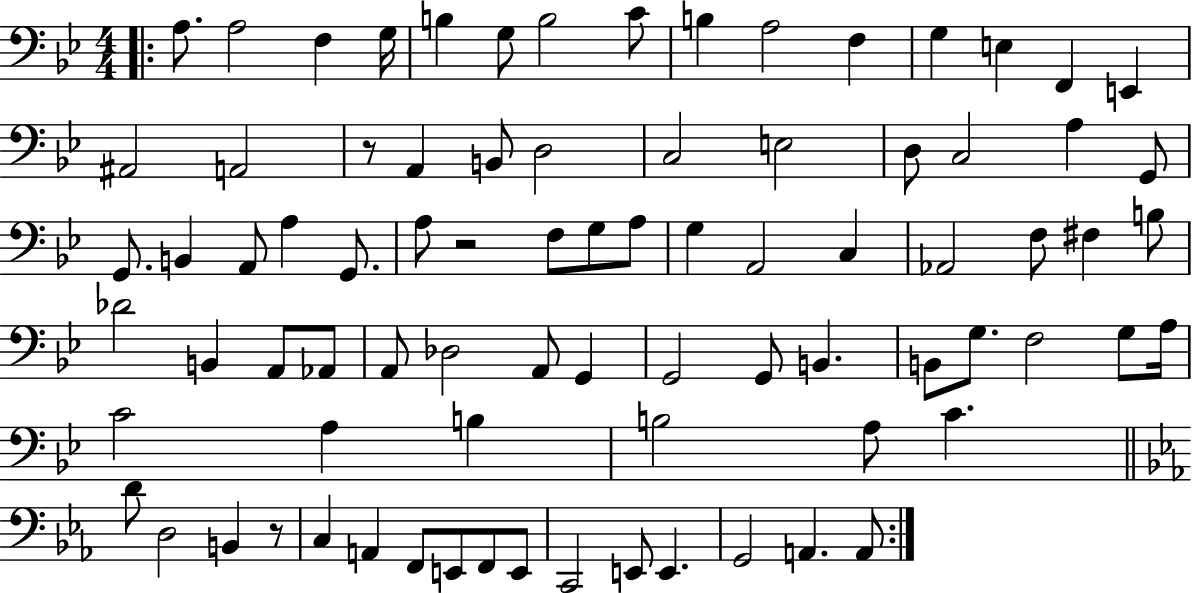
X:1
T:
M:4/4
L:1/8
K:Bb clef=bass
|: A,3/2 A,4 F,2 G,/2 | =B,2 G, =B,4 C | =B,2 A,4 F,2 | G,2 =E,2 F,,2 =E,,2 |
^A,,4 =A,,4 | z A,,2 =B,, D,4 | C,4 =E,4 | D, C,4 A,2 G,, |
G,,3/2 =B,,2 A,, A,2 G,,3/2 | A, z4 F, G, A, | G,2 A,,4 C,2 | _A,,4 F, ^F,2 =B, |
_D4 =B,,2 A,, _A,, | A,, _D,4 A,, G,,2 | G,,4 G,, =B,,3 | =B,, G,3/2 F,4 G, A,/2 |
C4 A,2 =B,2 | =B,4 A, C3 ||
K:Eb clef=bass
D D,4 =B,,2 z | C,2 =A,,2 F,, =E,, F,, =E,, | C,,4 =E,, =E,,3 | G,,4 =A,,3 =A,, :|